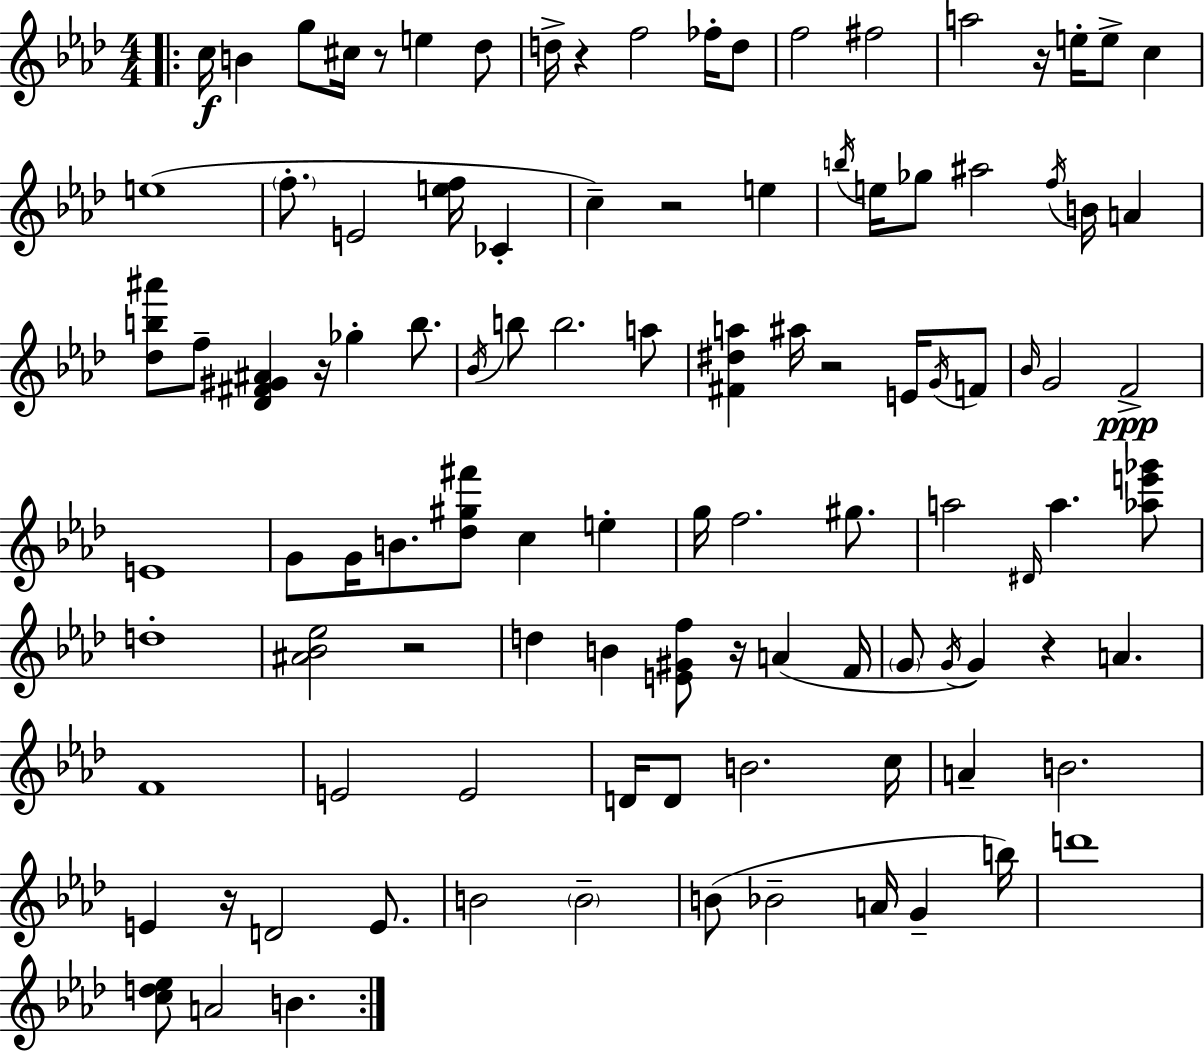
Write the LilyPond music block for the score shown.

{
  \clef treble
  \numericTimeSignature
  \time 4/4
  \key f \minor
  \repeat volta 2 { \bar ".|:" c''16\f b'4 g''8 cis''16 r8 e''4 des''8 | d''16-> r4 f''2 fes''16-. d''8 | f''2 fis''2 | a''2 r16 e''16-. e''8-> c''4 | \break e''1( | \parenthesize f''8.-. e'2 <e'' f''>16 ces'4-. | c''4--) r2 e''4 | \acciaccatura { b''16 } e''16 ges''8 ais''2 \acciaccatura { f''16 } b'16 a'4 | \break <des'' b'' ais'''>8 f''8-- <des' fis' gis' ais'>4 r16 ges''4-. b''8. | \acciaccatura { bes'16 } b''8 b''2. a''8 | <fis' dis'' a''>4 ais''16 r2 e'16 \acciaccatura { g'16 } f'8 | \grace { bes'16 } g'2 f'2->\ppp | \break e'1 | g'8 g'16 b'8. <des'' gis'' fis'''>8 c''4 e''4-. | g''16 f''2. gis''8. | a''2 \grace { dis'16 } a''4. <aes'' e''' ges'''>8 | \break d''1-. | <ais' bes' ees''>2 r2 | d''4 b'4 <e' gis' f''>8 r16 a'4( f'16 | \parenthesize g'8 \acciaccatura { g'16 }) g'4 r4 a'4. | \break f'1 | e'2 e'2 | d'16 d'8 b'2. c''16 | a'4-- b'2. | \break e'4 r16 d'2 e'8. | b'2 \parenthesize b'2-- | b'8( bes'2-- a'16 g'4-- b''16) | d'''1 | \break <c'' d'' ees''>8 a'2 b'4. | }
}